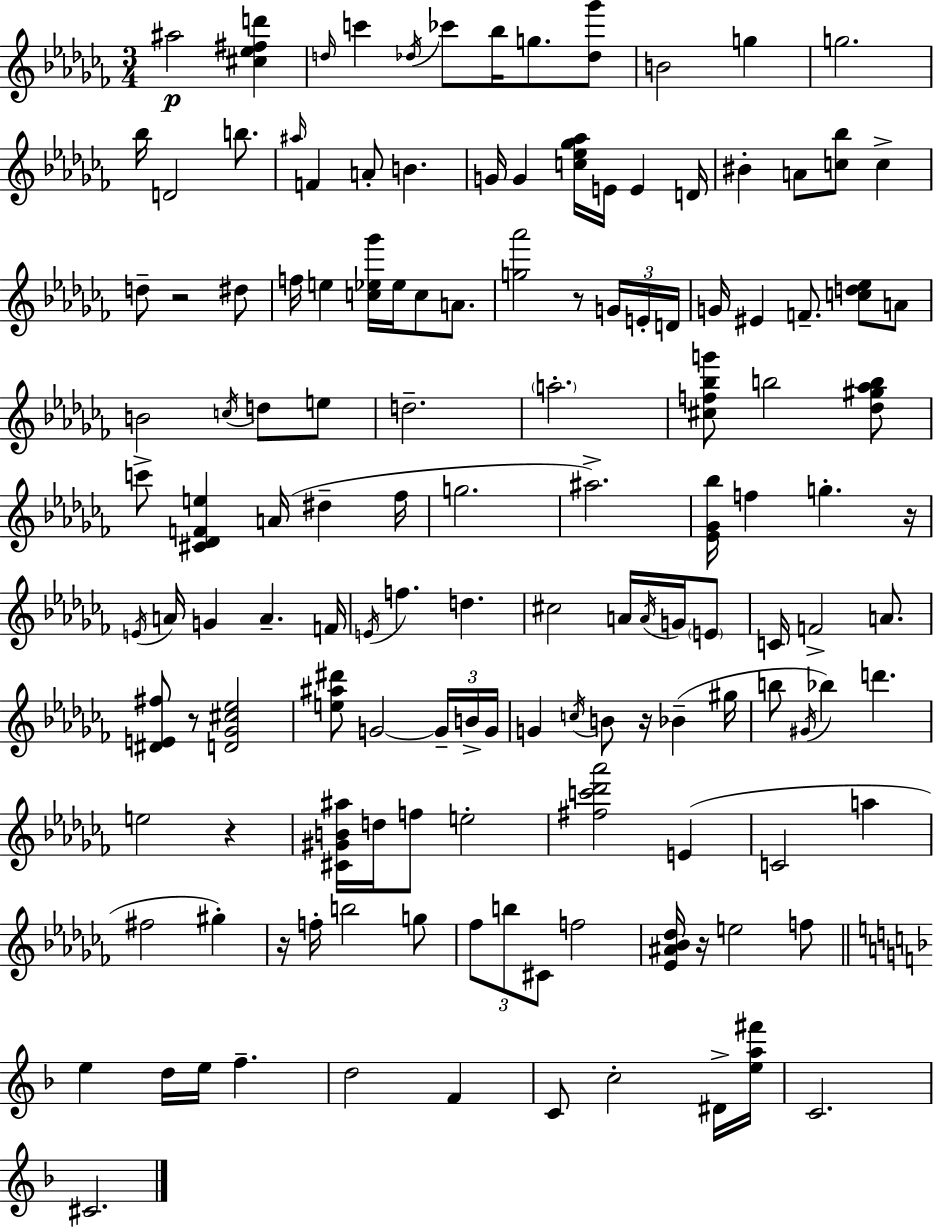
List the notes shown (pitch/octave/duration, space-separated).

A#5/h [C#5,Eb5,F#5,D6]/q {D5/s} C6/q {Db5/s} Cb6/e Bb5/s G5/e. [Db5,Gb6]/e B4/h G5/q G5/h. Bb5/s D4/h B5/e. {A#5/s} F4/q A4/e B4/q. G4/s G4/q [C5,Eb5,Gb5,Ab5]/s E4/s E4/q D4/s B#4/q A4/e [C5,Bb5]/e C5/q D5/e R/h D#5/e F5/s E5/q [C5,Eb5,Gb6]/s Eb5/s C5/e A4/e. [G5,Ab6]/h R/e 3(G4/s E4/s D4/s) G4/s E#4/q F4/e. [C5,D5,Eb5]/e A4/e B4/h {C5/s} D5/e E5/e D5/h. A5/h. [C#5,F5,Bb5,G6]/e B5/h [Db5,G#5,Ab5,B5]/e C6/e [C#4,Db4,F4,E5]/q A4/s D#5/q Fb5/s G5/h. A#5/h. [Eb4,Gb4,Bb5]/s F5/q G5/q. R/s {E4/s} A4/s G4/q A4/q. F4/s {E4/s} F5/q. D5/q. C#5/h A4/s {A4/s} G4/s E4/e C4/s F4/h A4/e. [D#4,E4,F#5]/e R/e [D4,Gb4,C#5,Eb5]/h [E5,A#5,D#6]/e G4/h 3(G4/s B4/s G4/s) G4/q {C5/s} B4/e R/s Bb4/q G#5/s B5/e {G#4/s} Bb5/q D6/q. E5/h R/q [C#4,G#4,B4,A#5]/s D5/s F5/e E5/h [F#5,C6,Db6,Ab6]/h E4/q C4/h A5/q F#5/h G#5/q R/s F5/s B5/h G5/e 3(Fb5/e B5/e C#4/e) F5/h [Eb4,A#4,Bb4,Db5]/s R/s E5/h F5/e E5/q D5/s E5/s F5/q. D5/h F4/q C4/e C5/h D#4/s [E5,A5,F#6]/s C4/h. C#4/h.